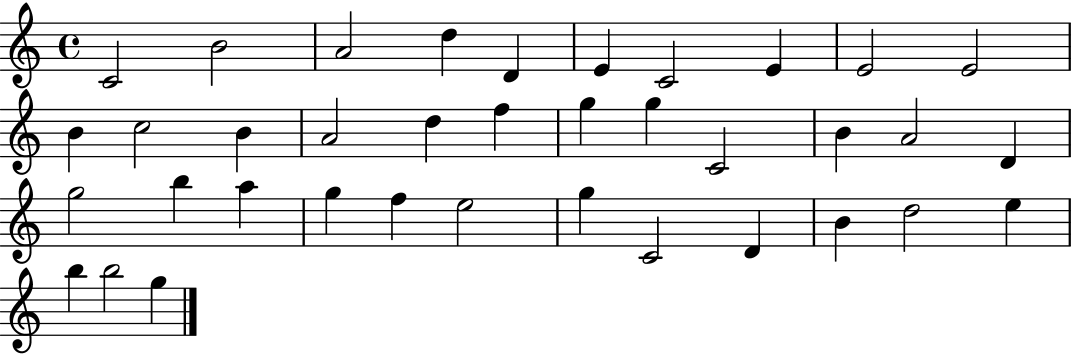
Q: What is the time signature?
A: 4/4